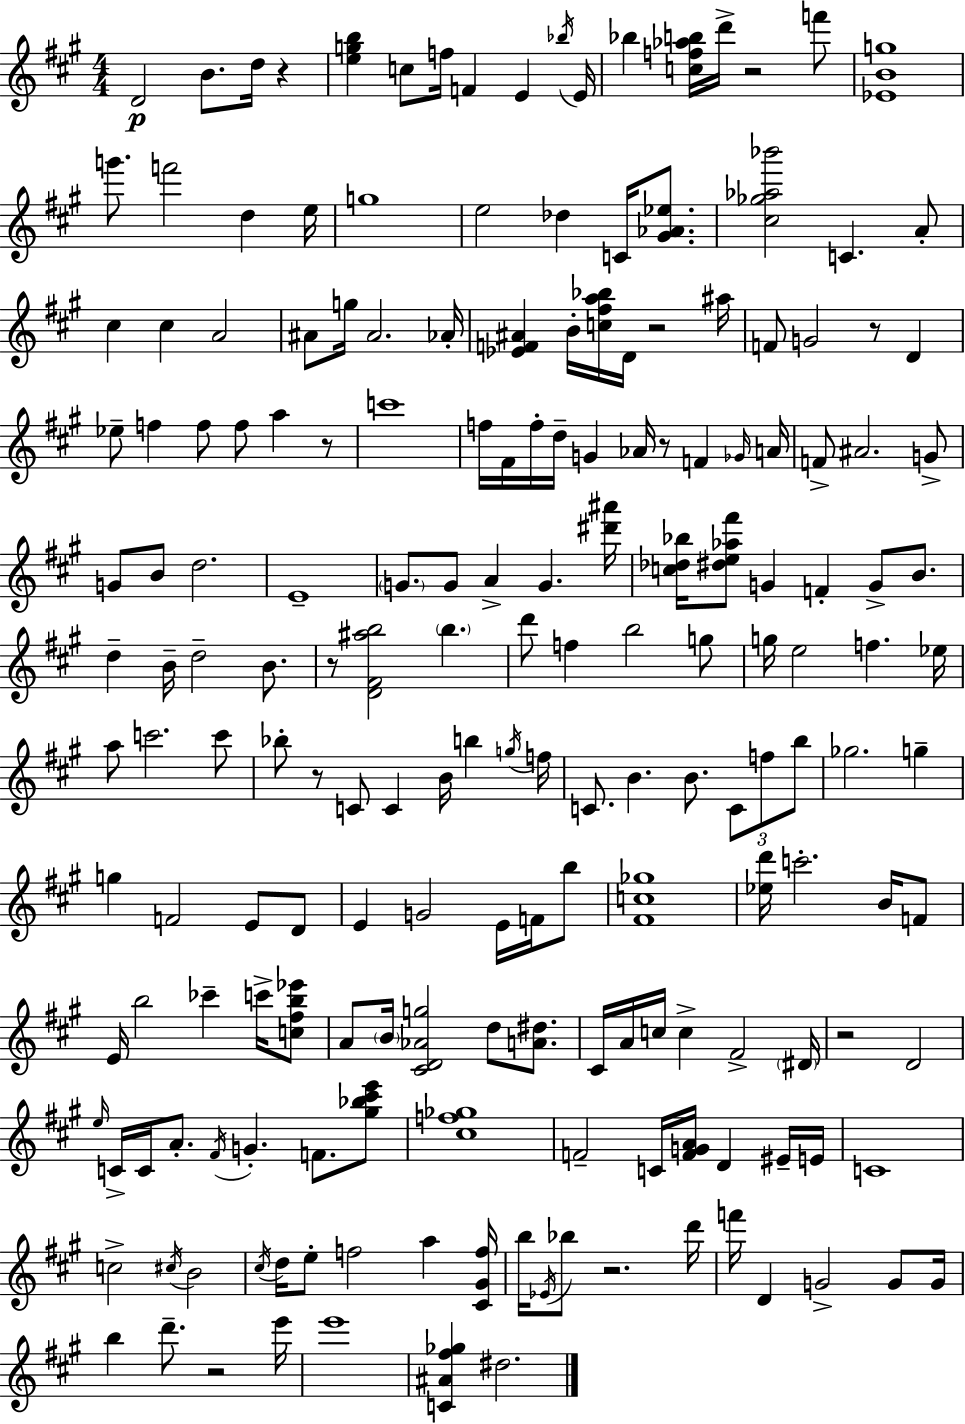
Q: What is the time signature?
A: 4/4